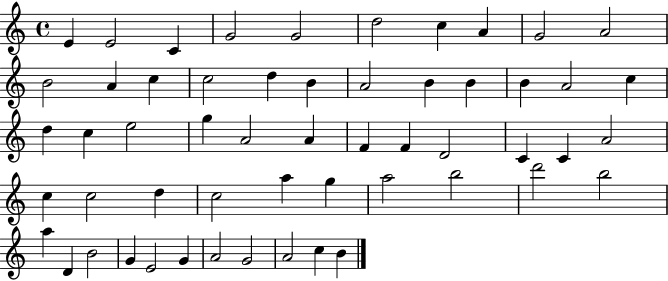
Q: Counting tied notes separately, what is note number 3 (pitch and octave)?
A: C4